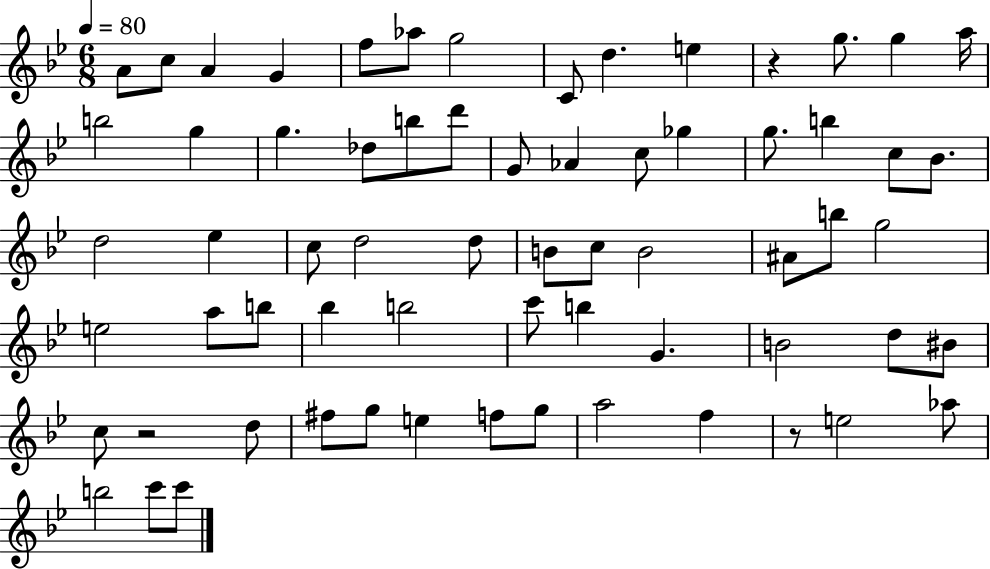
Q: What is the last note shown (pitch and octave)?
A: C6